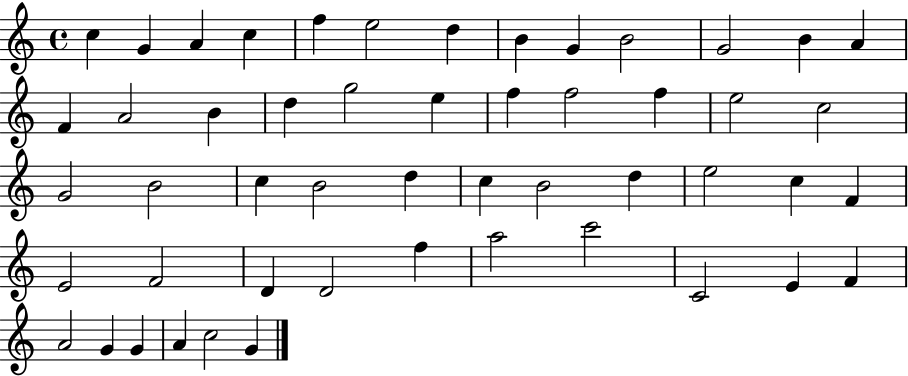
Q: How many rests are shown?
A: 0